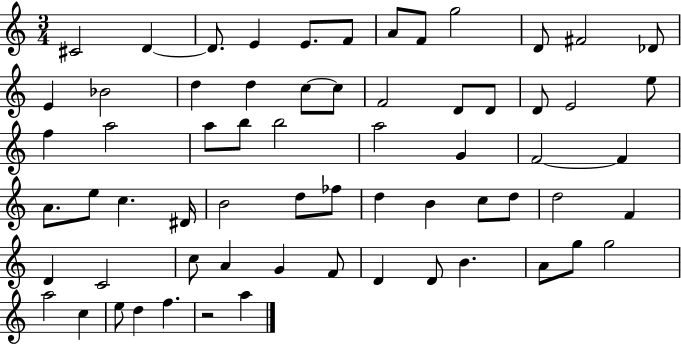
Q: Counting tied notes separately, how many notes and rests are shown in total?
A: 65